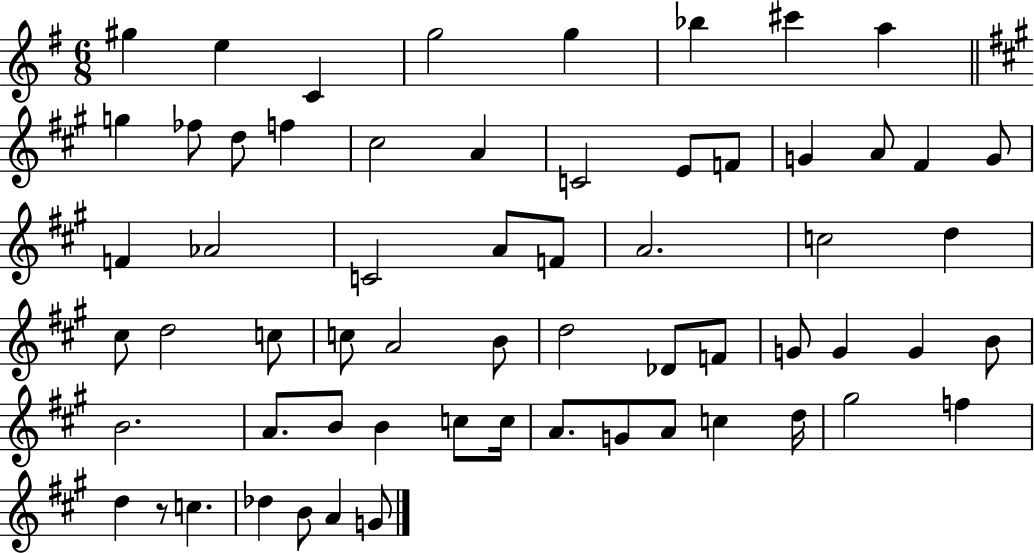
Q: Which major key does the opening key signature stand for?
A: G major